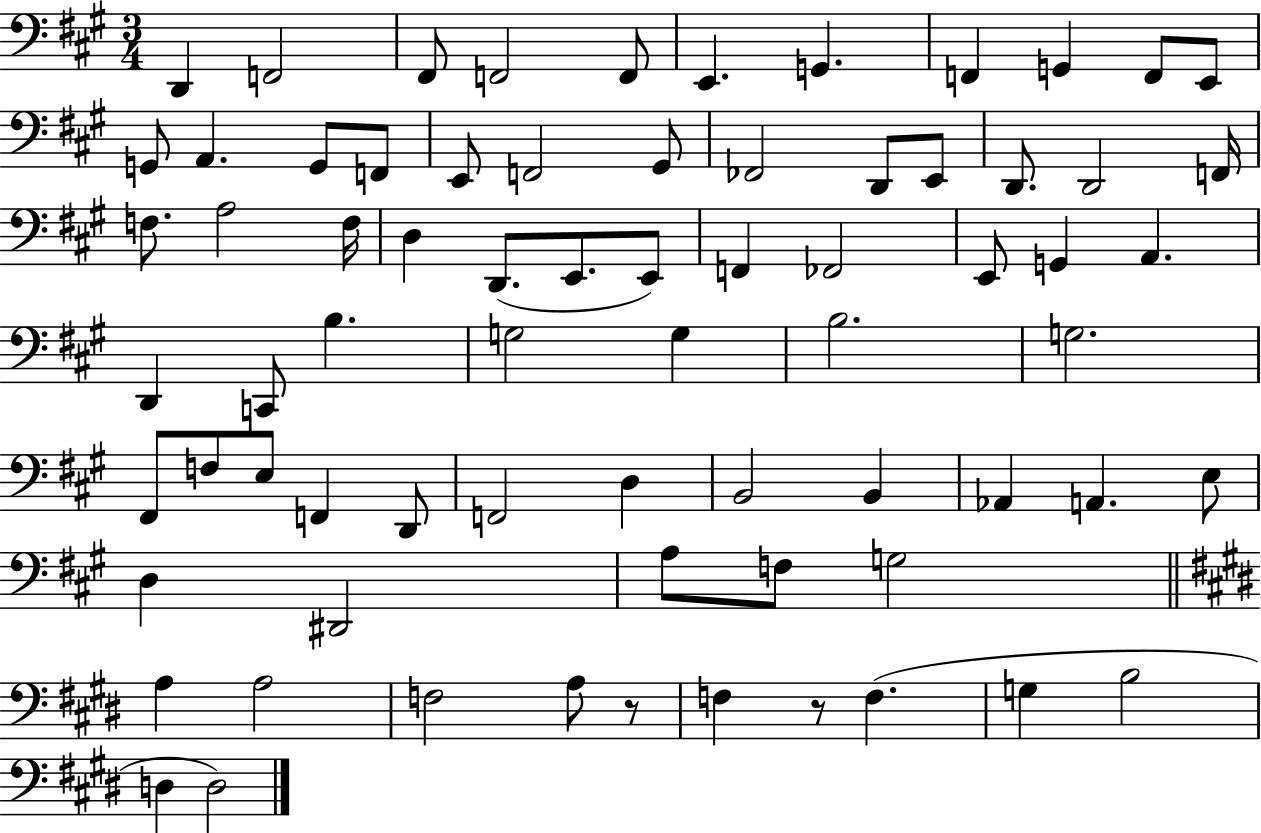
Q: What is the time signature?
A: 3/4